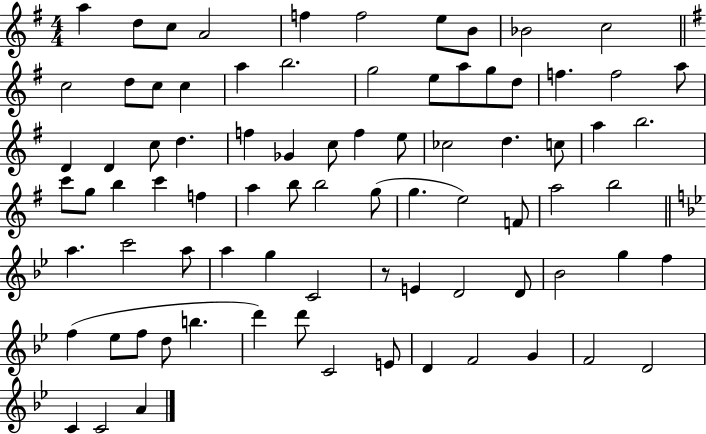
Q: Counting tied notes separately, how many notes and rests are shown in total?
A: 82